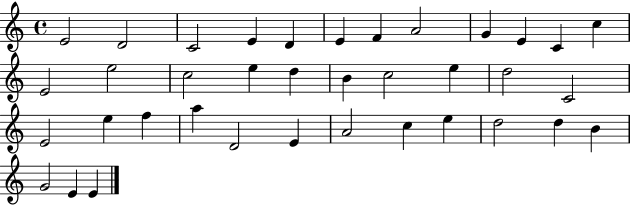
{
  \clef treble
  \time 4/4
  \defaultTimeSignature
  \key c \major
  e'2 d'2 | c'2 e'4 d'4 | e'4 f'4 a'2 | g'4 e'4 c'4 c''4 | \break e'2 e''2 | c''2 e''4 d''4 | b'4 c''2 e''4 | d''2 c'2 | \break e'2 e''4 f''4 | a''4 d'2 e'4 | a'2 c''4 e''4 | d''2 d''4 b'4 | \break g'2 e'4 e'4 | \bar "|."
}